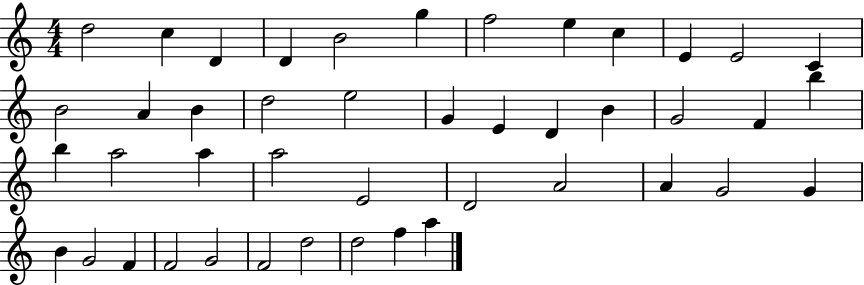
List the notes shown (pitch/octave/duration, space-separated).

D5/h C5/q D4/q D4/q B4/h G5/q F5/h E5/q C5/q E4/q E4/h C4/q B4/h A4/q B4/q D5/h E5/h G4/q E4/q D4/q B4/q G4/h F4/q B5/q B5/q A5/h A5/q A5/h E4/h D4/h A4/h A4/q G4/h G4/q B4/q G4/h F4/q F4/h G4/h F4/h D5/h D5/h F5/q A5/q